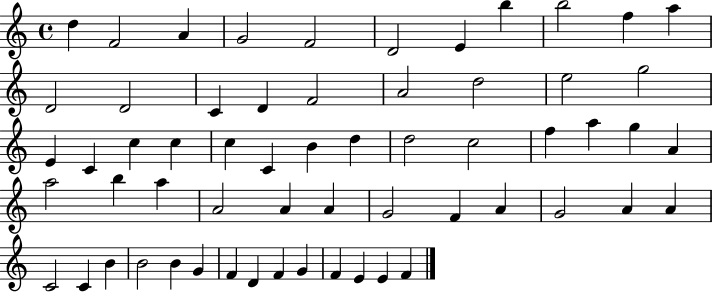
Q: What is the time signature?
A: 4/4